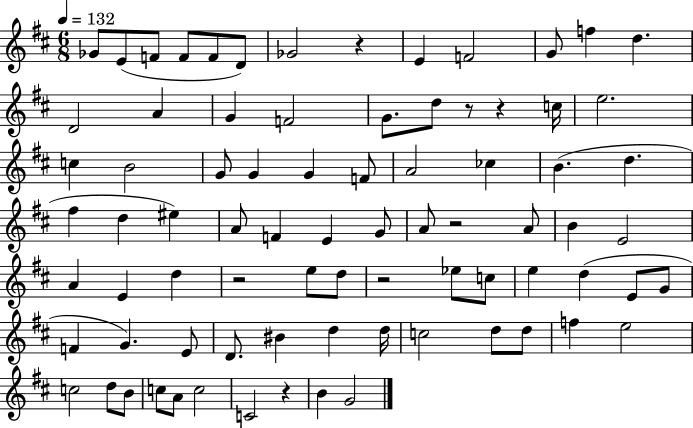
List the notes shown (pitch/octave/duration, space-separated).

Gb4/e E4/e F4/e F4/e F4/e D4/e Gb4/h R/q E4/q F4/h G4/e F5/q D5/q. D4/h A4/q G4/q F4/h G4/e. D5/e R/e R/q C5/s E5/h. C5/q B4/h G4/e G4/q G4/q F4/e A4/h Cb5/q B4/q. D5/q. F#5/q D5/q E#5/q A4/e F4/q E4/q G4/e A4/e R/h A4/e B4/q E4/h A4/q E4/q D5/q R/h E5/e D5/e R/h Eb5/e C5/e E5/q D5/q E4/e G4/e F4/q G4/q. E4/e D4/e. B#4/q D5/q D5/s C5/h D5/e D5/e F5/q E5/h C5/h D5/e B4/e C5/e A4/e C5/h C4/h R/q B4/q G4/h